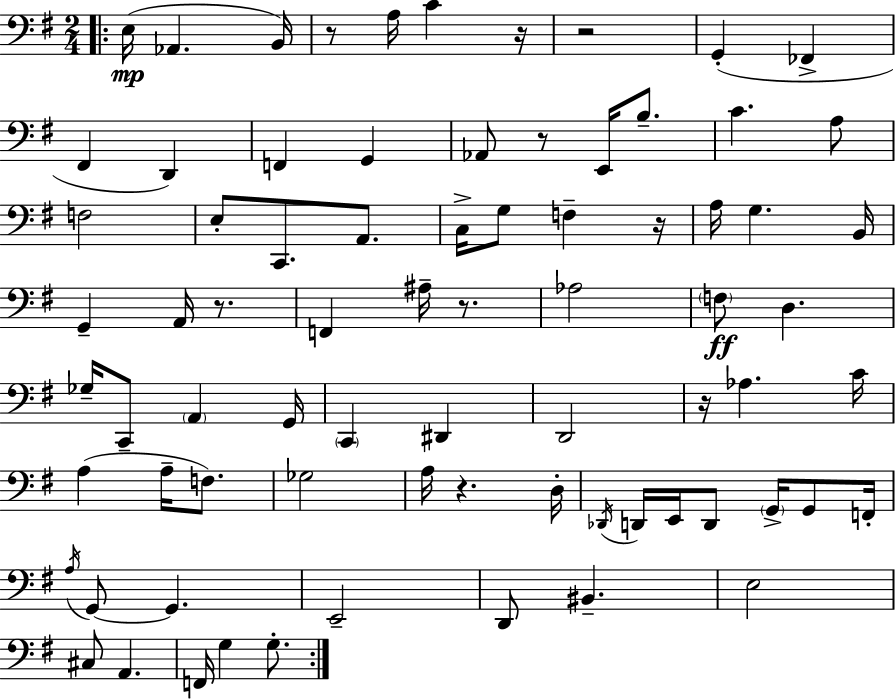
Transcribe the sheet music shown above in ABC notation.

X:1
T:
M:2/4
L:1/8
K:Em clef=bass
|: (!mp!E,/2 _A,,3 B,,/2) | z A,/2 C2 z/2 | z4 | (.G,,2 !accent!_F,,2 |
F,,2 D,,2) | =F,,2 G,,2 | _A,, z E,,/2 !tenuto!B,3/2 | C3 A, |
=F,4 | .E, C,,3/2 A,,3/2 | !accent!C,/2 G, !tenuto!=F,2 z/2 | A,/2 G,3 B,,/2 |
!tenuto!G,,2 A,,/2 z3/2 | =F,,2 !tenuto!^A,/2 z3/2 | _A,4 | !ff!=F, D,3 |
!tenuto!_G,/2 !tenuto!C,, A,,2 =G,,/2 | C,,2 ^D,,2 | D,,4 | z/2 _A,3 C/2 |
(A,2 !tenuto!A,/2 =F,3/2) | _G,4 | A,/2 z3 .D,/2 | {/_D,,/2} =D,,/2 E,,/2 =D,, !accent!G,,/2 G,, .=F,,/2 |
{/A,/2} G,,- G,,3 | !tenuto!E,,4 | D,, !tenuto!^B,,3 | E,4 |
^C, A,,3 | =F,,/2 G,2 .G,3/2 :|